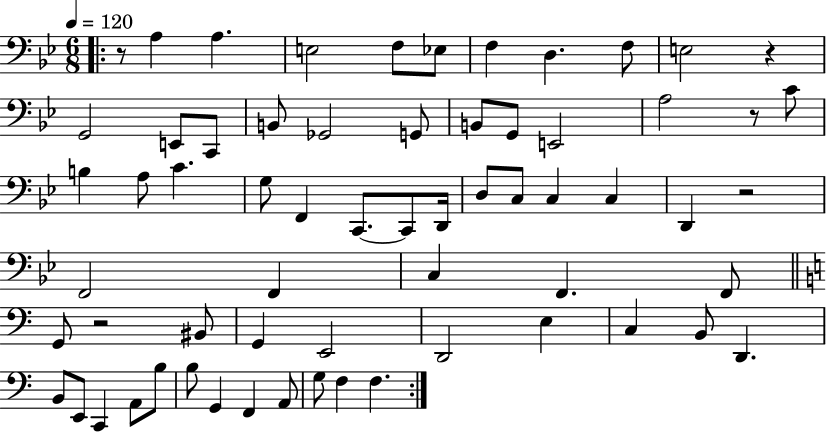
R/e A3/q A3/q. E3/h F3/e Eb3/e F3/q D3/q. F3/e E3/h R/q G2/h E2/e C2/e B2/e Gb2/h G2/e B2/e G2/e E2/h A3/h R/e C4/e B3/q A3/e C4/q. G3/e F2/q C2/e. C2/e D2/s D3/e C3/e C3/q C3/q D2/q R/h F2/h F2/q C3/q F2/q. F2/e G2/e R/h B#2/e G2/q E2/h D2/h E3/q C3/q B2/e D2/q. B2/e E2/e C2/q A2/e B3/e B3/e G2/q F2/q A2/e G3/e F3/q F3/q.